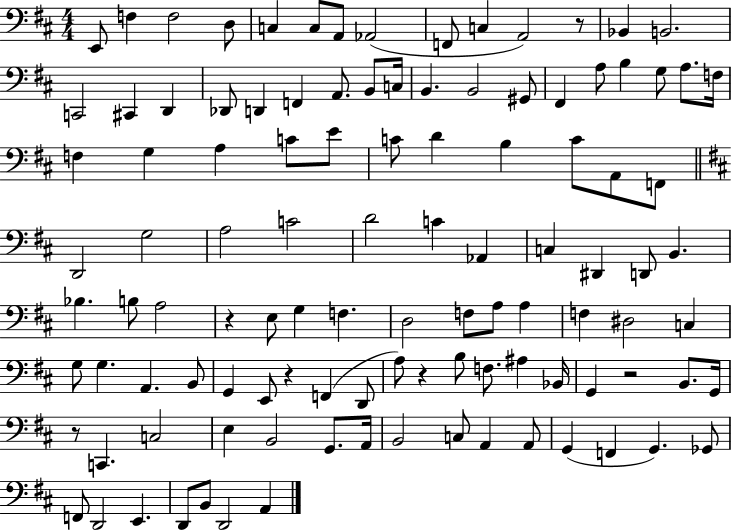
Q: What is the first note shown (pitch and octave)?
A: E2